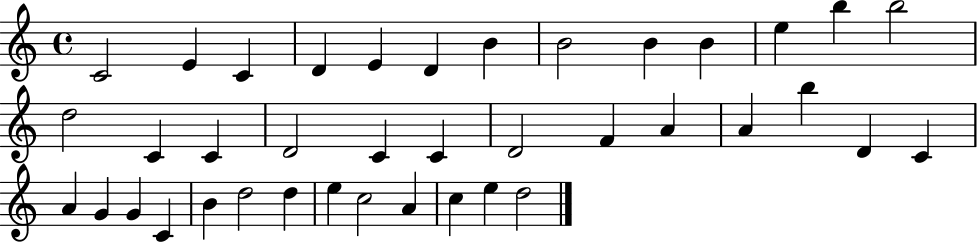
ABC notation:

X:1
T:
M:C
L:1/8
K:C
C4 E2 C2 | D2 E2 D2 B2 | B4 B2 B2 | e2 b2 b4 |
d4 C2 C2 | D4 C2 C2 | D4 F2 A2 | A2 b2 D2 C2 |
A2 G2 G2 C2 | B2 d4 d2 | e2 c4 A2 | c2 e2 d4 |]